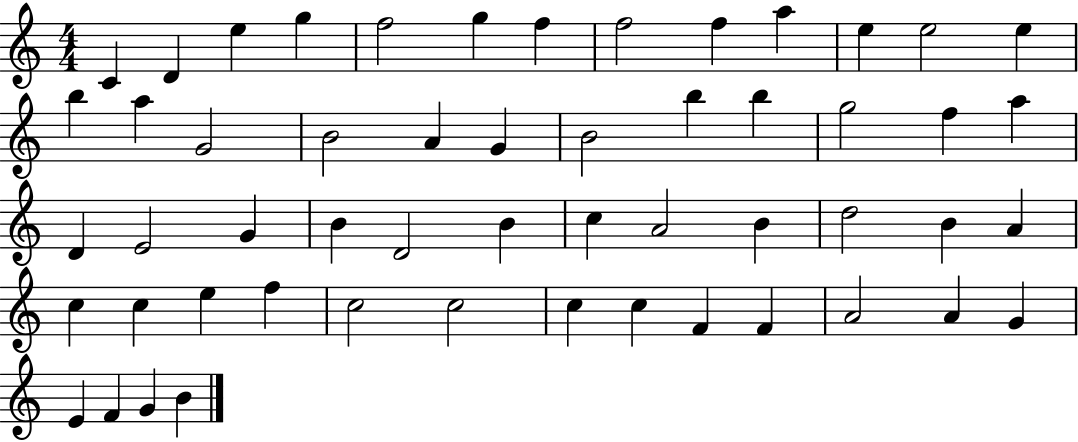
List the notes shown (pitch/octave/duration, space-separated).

C4/q D4/q E5/q G5/q F5/h G5/q F5/q F5/h F5/q A5/q E5/q E5/h E5/q B5/q A5/q G4/h B4/h A4/q G4/q B4/h B5/q B5/q G5/h F5/q A5/q D4/q E4/h G4/q B4/q D4/h B4/q C5/q A4/h B4/q D5/h B4/q A4/q C5/q C5/q E5/q F5/q C5/h C5/h C5/q C5/q F4/q F4/q A4/h A4/q G4/q E4/q F4/q G4/q B4/q